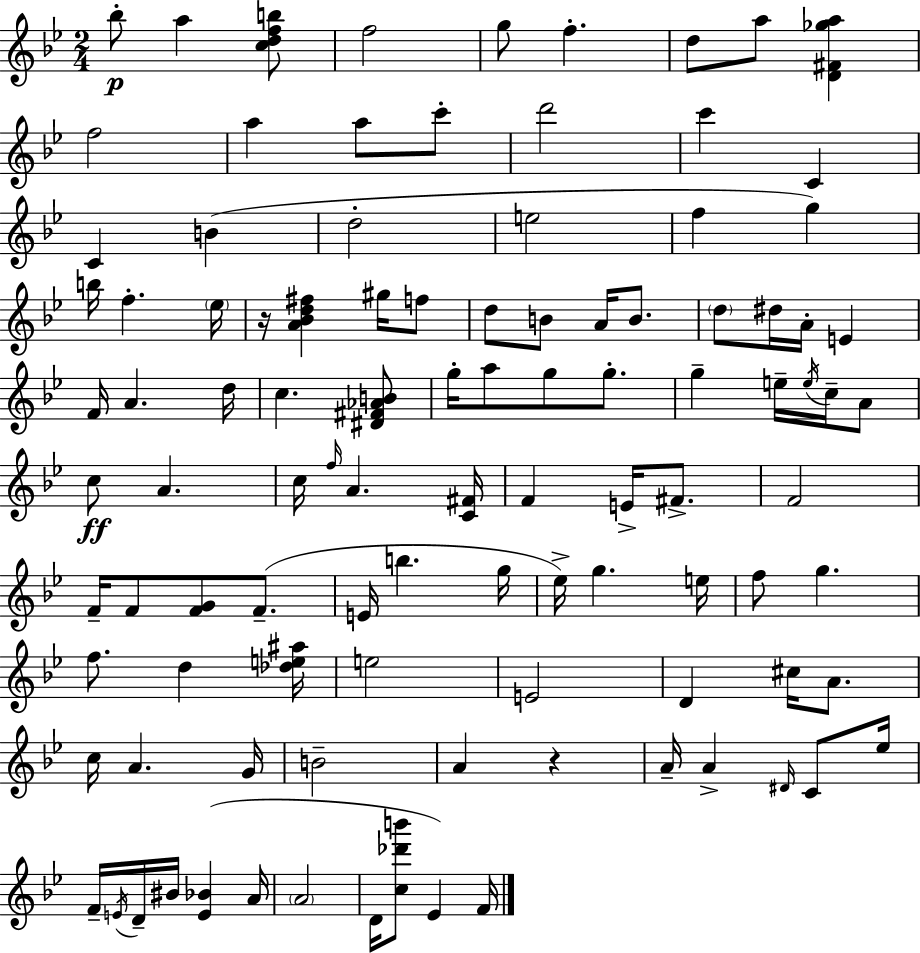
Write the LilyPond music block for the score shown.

{
  \clef treble
  \numericTimeSignature
  \time 2/4
  \key bes \major
  bes''8-.\p a''4 <c'' d'' f'' b''>8 | f''2 | g''8 f''4.-. | d''8 a''8 <d' fis' ges'' a''>4 | \break f''2 | a''4 a''8 c'''8-. | d'''2 | c'''4 c'4 | \break c'4 b'4( | d''2-. | e''2 | f''4 g''4) | \break b''16 f''4.-. \parenthesize ees''16 | r16 <a' bes' d'' fis''>4 gis''16 f''8 | d''8 b'8 a'16 b'8. | \parenthesize d''8 dis''16 a'16-. e'4 | \break f'16 a'4. d''16 | c''4. <dis' fis' aes' b'>8 | g''16-. a''8 g''8 g''8.-. | g''4-- e''16-- \acciaccatura { e''16 } c''16-- a'8 | \break c''8\ff a'4. | c''16 \grace { f''16 } a'4. <c' fis'>16 | f'4 e'16-> fis'8.-> | f'2 | \break f'16-- f'8 <f' g'>8 f'8.--( | e'16 b''4. g''16 | ees''16->) g''4. e''16 | f''8 g''4. | \break f''8. d''4 <des'' e'' ais''>16 | e''2 | e'2 | d'4 cis''16 a'8. | \break c''16 a'4. g'16 | b'2-- | a'4 r4 | a'16-- a'4-> \grace { dis'16 } c'8 ees''16 | \break f'16-- \acciaccatura { e'16 } d'16-- bis'16 <e' bes'>4( a'16 | \parenthesize a'2 | d'16 <c'' des''' b'''>8 ees'4) f'16 | \bar "|."
}